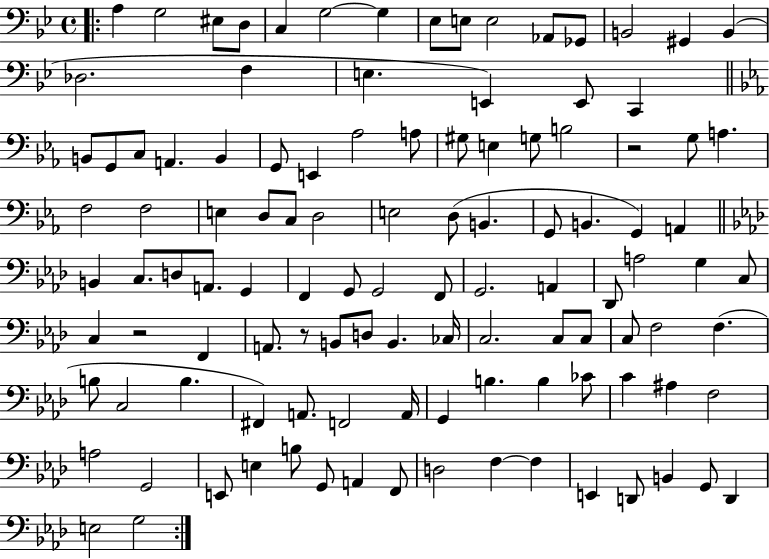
A3/q G3/h E#3/e D3/e C3/q G3/h G3/q Eb3/e E3/e E3/h Ab2/e Gb2/e B2/h G#2/q B2/q Db3/h. F3/q E3/q. E2/q E2/e C2/q B2/e G2/e C3/e A2/q. B2/q G2/e E2/q Ab3/h A3/e G#3/e E3/q G3/e B3/h R/h G3/e A3/q. F3/h F3/h E3/q D3/e C3/e D3/h E3/h D3/e B2/q. G2/e B2/q. G2/q A2/q B2/q C3/e. D3/e A2/e. G2/q F2/q G2/e G2/h F2/e G2/h. A2/q Db2/e A3/h G3/q C3/e C3/q R/h F2/q A2/e. R/e B2/e D3/e B2/q. Cb3/s C3/h. C3/e C3/e C3/e F3/h F3/q. B3/e C3/h B3/q. F#2/q A2/e. F2/h A2/s G2/q B3/q. B3/q Cb4/e C4/q A#3/q F3/h A3/h G2/h E2/e E3/q B3/e G2/e A2/q F2/e D3/h F3/q F3/q E2/q D2/e B2/q G2/e D2/q E3/h G3/h